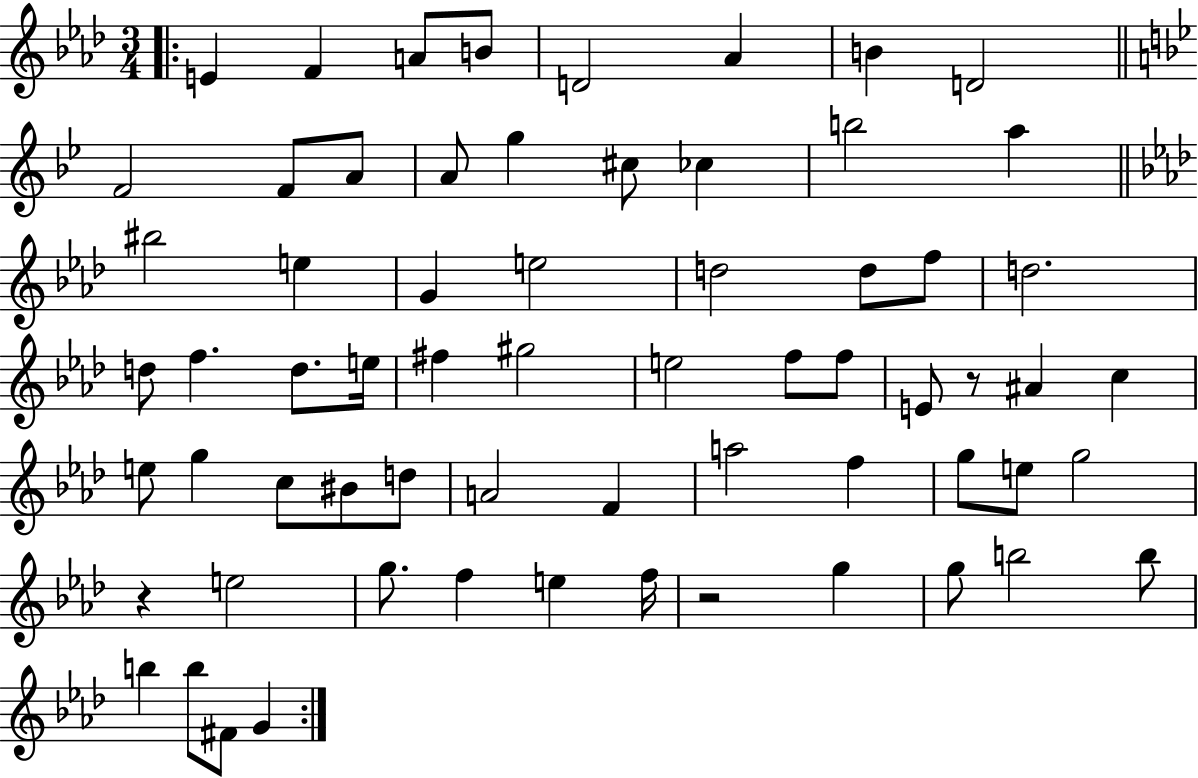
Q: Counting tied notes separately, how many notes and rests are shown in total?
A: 65